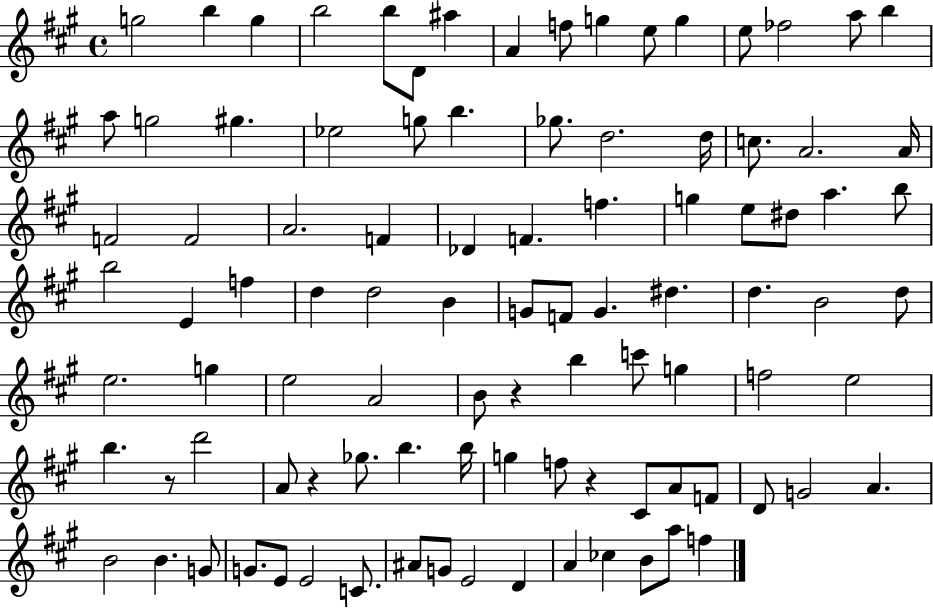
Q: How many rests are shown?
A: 4